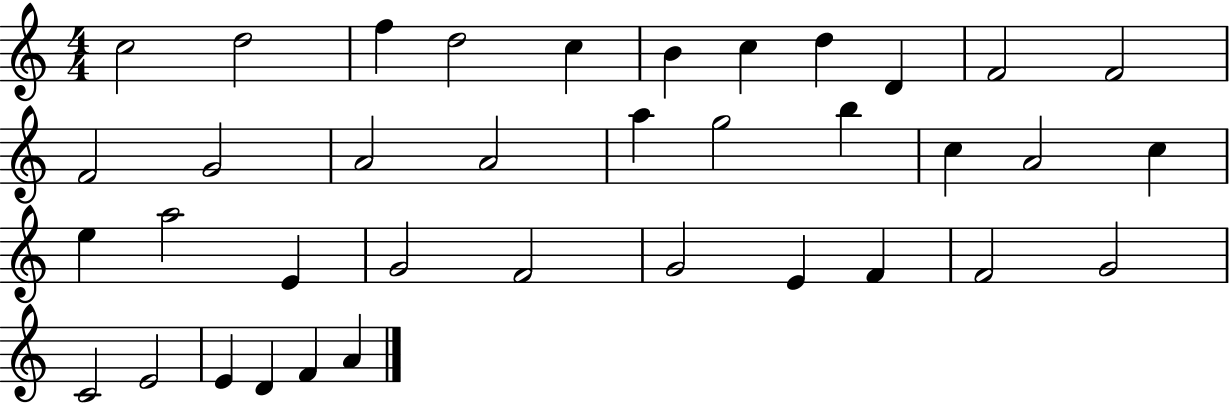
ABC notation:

X:1
T:
M:4/4
L:1/8
K:C
c4 d4 | f2 d4 c2 | B2 c2 d2 D2 | F4 F4 |
F4 G4 | A4 A4 | a2 g4 b2 | c2 A4 c2 |
e2 a4 E2 | G4 F4 | G4 E2 F2 | F4 G4 |
C4 E4 | E2 D2 F2 A2 |]